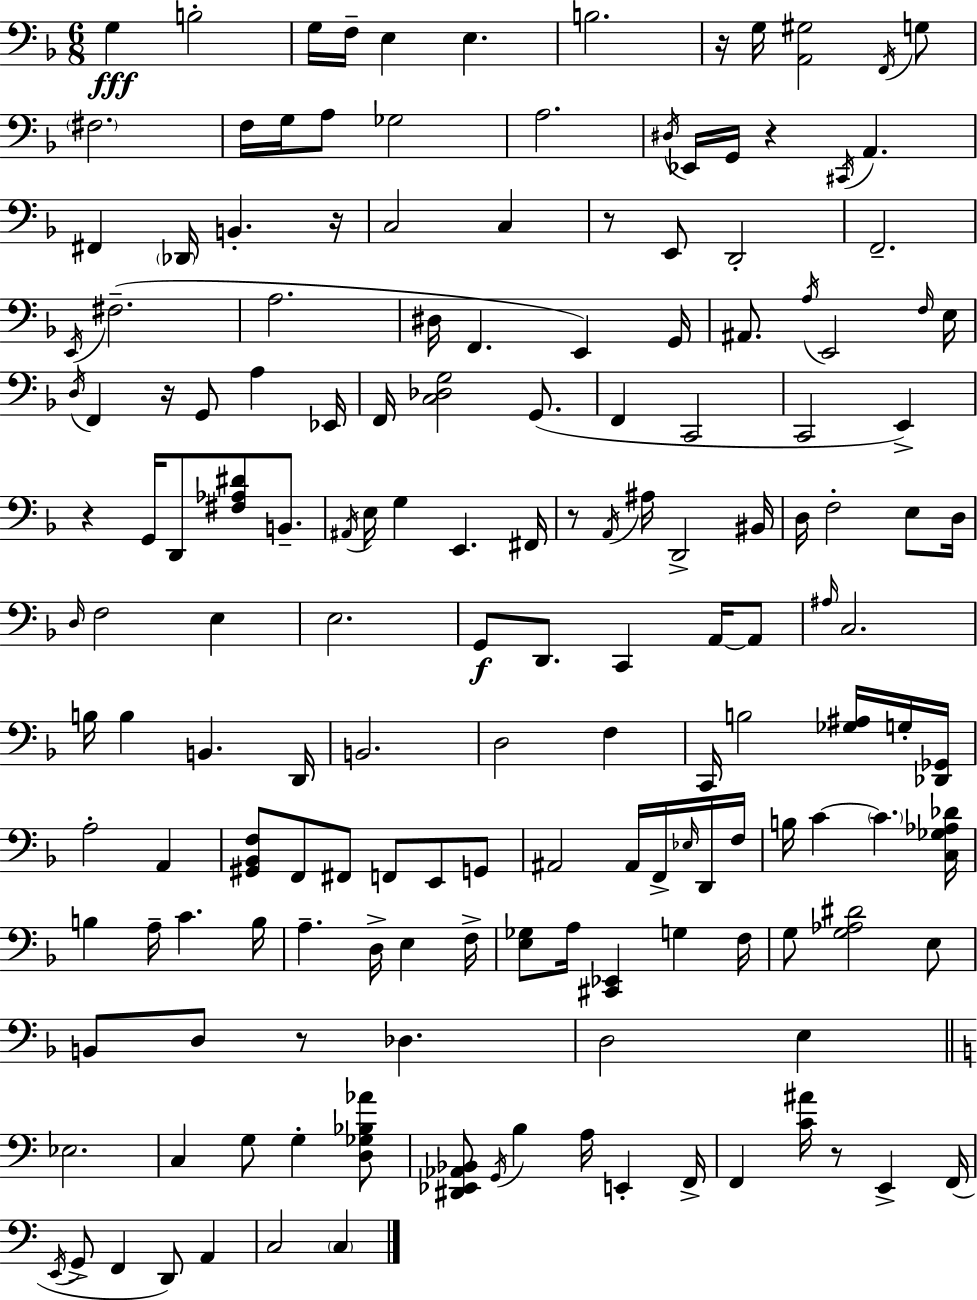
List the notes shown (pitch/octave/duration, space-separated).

G3/q B3/h G3/s F3/s E3/q E3/q. B3/h. R/s G3/s [A2,G#3]/h {F2/s} G3/e F#3/h. F3/s G3/s A3/e Gb3/h A3/h. {D#3/s} Eb2/s G2/s R/q {C#2/s} A2/q. F#2/q Db2/s B2/q. R/s C3/h C3/q R/e E2/e D2/h F2/h. {E2/s} F#3/h. A3/h. D#3/s F2/q. E2/q G2/s A#2/e. {A3/s} E2/h {F3/s} E3/s {D3/s} F2/q R/s G2/e A3/q Eb2/s F2/s [C3,Db3,G3]/h G2/e. F2/q C2/h C2/h E2/q R/q G2/s D2/e [F#3,Ab3,D#4]/e B2/e. {A#2/s} E3/s G3/q E2/q. F#2/s R/e {A2/s} A#3/s D2/h B#2/s D3/s F3/h E3/e D3/s {D3/s} F3/h E3/q E3/h. G2/e D2/e. C2/q A2/s A2/e {A#3/s} C3/h. B3/s B3/q B2/q. D2/s B2/h. D3/h F3/q C2/s B3/h [Gb3,A#3]/s G3/s [Db2,Gb2]/s A3/h A2/q [G#2,Bb2,F3]/e F2/e F#2/e F2/e E2/e G2/e A#2/h A#2/s F2/s {Eb3/s} D2/s F3/s B3/s C4/q C4/q. [C3,Gb3,Ab3,Db4]/s B3/q A3/s C4/q. B3/s A3/q. D3/s E3/q F3/s [E3,Gb3]/e A3/s [C#2,Eb2]/q G3/q F3/s G3/e [G3,Ab3,D#4]/h E3/e B2/e D3/e R/e Db3/q. D3/h E3/q Eb3/h. C3/q G3/e G3/q [D3,Gb3,Bb3,Ab4]/e [D#2,Eb2,Ab2,Bb2]/e {G2/s} B3/q A3/s E2/q F2/s F2/q [C4,A#4]/s R/e E2/q F2/s {E2/s} G2/e F2/q D2/e A2/q C3/h C3/q